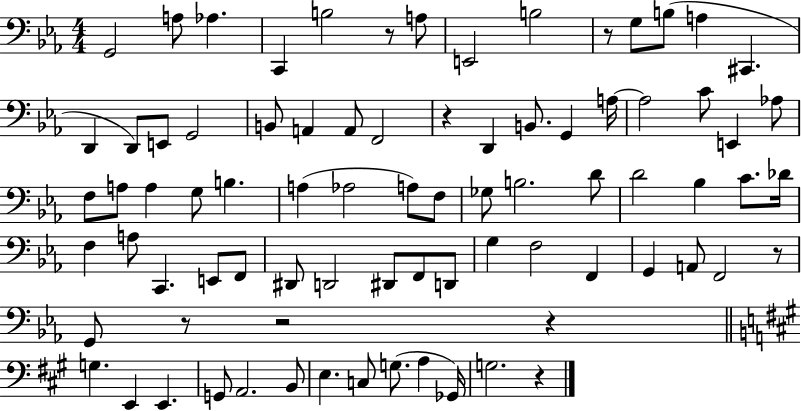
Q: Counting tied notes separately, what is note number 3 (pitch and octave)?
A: Ab3